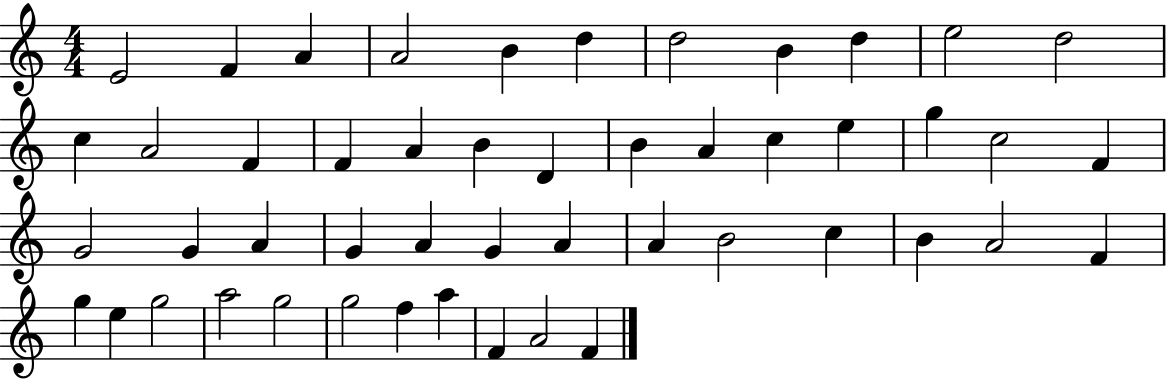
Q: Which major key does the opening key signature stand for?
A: C major